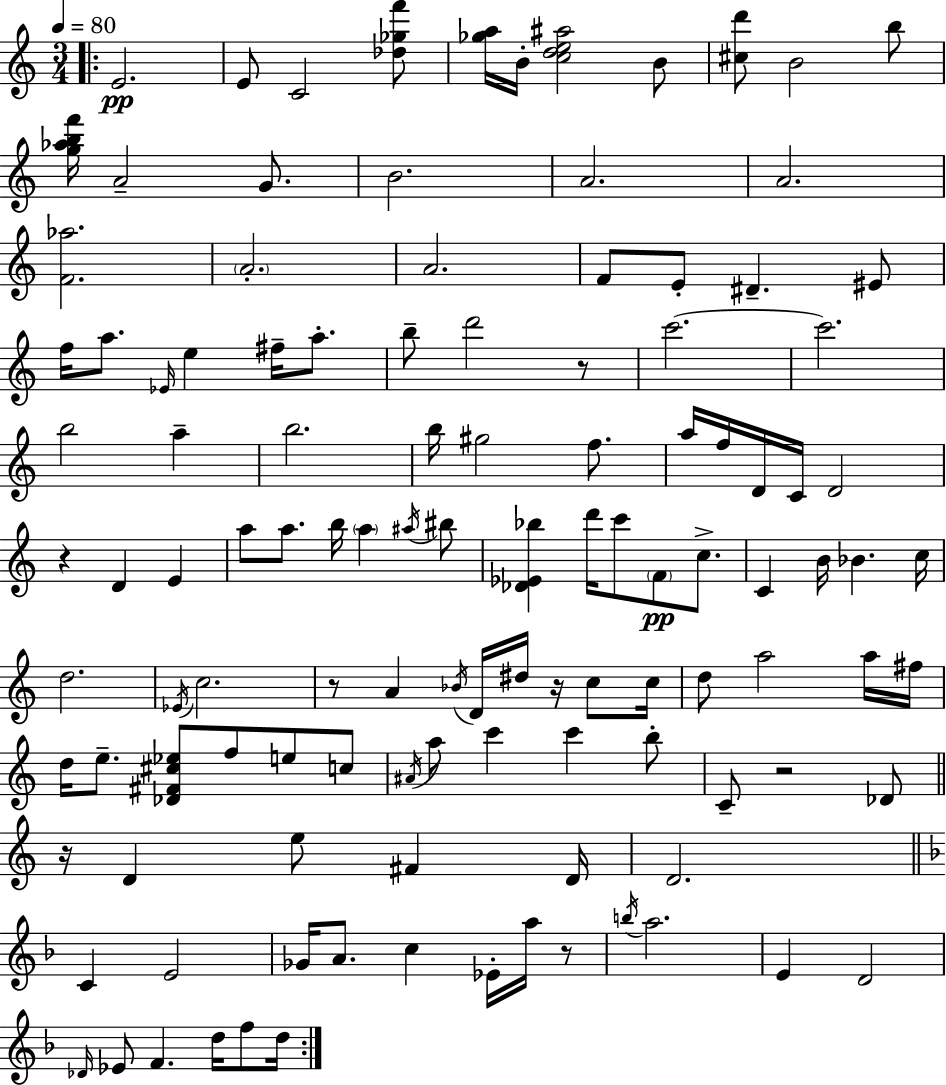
X:1
T:
M:3/4
L:1/8
Q:1/4=80
K:C
|: !pp!E6 | E C4 [_d_gf'] | [_ga]/2 .B/2 [cde^a]4 B | [^cd'] B4 b |
[g_abf']/2 !tenuto!=A4 G3/2 | B6 | A6 | A6 |
[F_a]6 | .A6 | A6 | F .E !tenuto!^D3 ^E |
f/2 a3/2 {_E/2} =e2 !tenuto!^f/2 .a3/2 | !tenuto!b d'4 z | c'6- | c'6 |
b4 !tenuto!a2 | b6 | b/2 ^g4 f3/2 | a/2 f/2 D/2 C/2 D4 |
z2 D2 E2 | a a3/2 b/2 a2 {/^a/2} ^b | [_D_E_b]2 =d'/2 c' !pp!F !accent!c3/2 | C2 B/2 _B3 c/2 |
d6 | {/_E/2} c6 | z A2 {/_B/2} D/2 ^d/2 z/2 c c/2 | d a4 a/2 ^f/2 |
d/2 !tenuto!e3/2 [_D^F^c_e] =f =e =c | {/^A/2} =a c'2 c'2 .b | !tenuto!C z4 _D ||
K:C
z/2 D2 e ^F2 D/2 | D6 ||
K:Dm
C2 E4 | _G/2 A3/2 c2 ._E/2 a/2 z | {/=b/2} a6 | E2 D4 |
{_D/2} _E F3 =d/2 f =d/2 :|